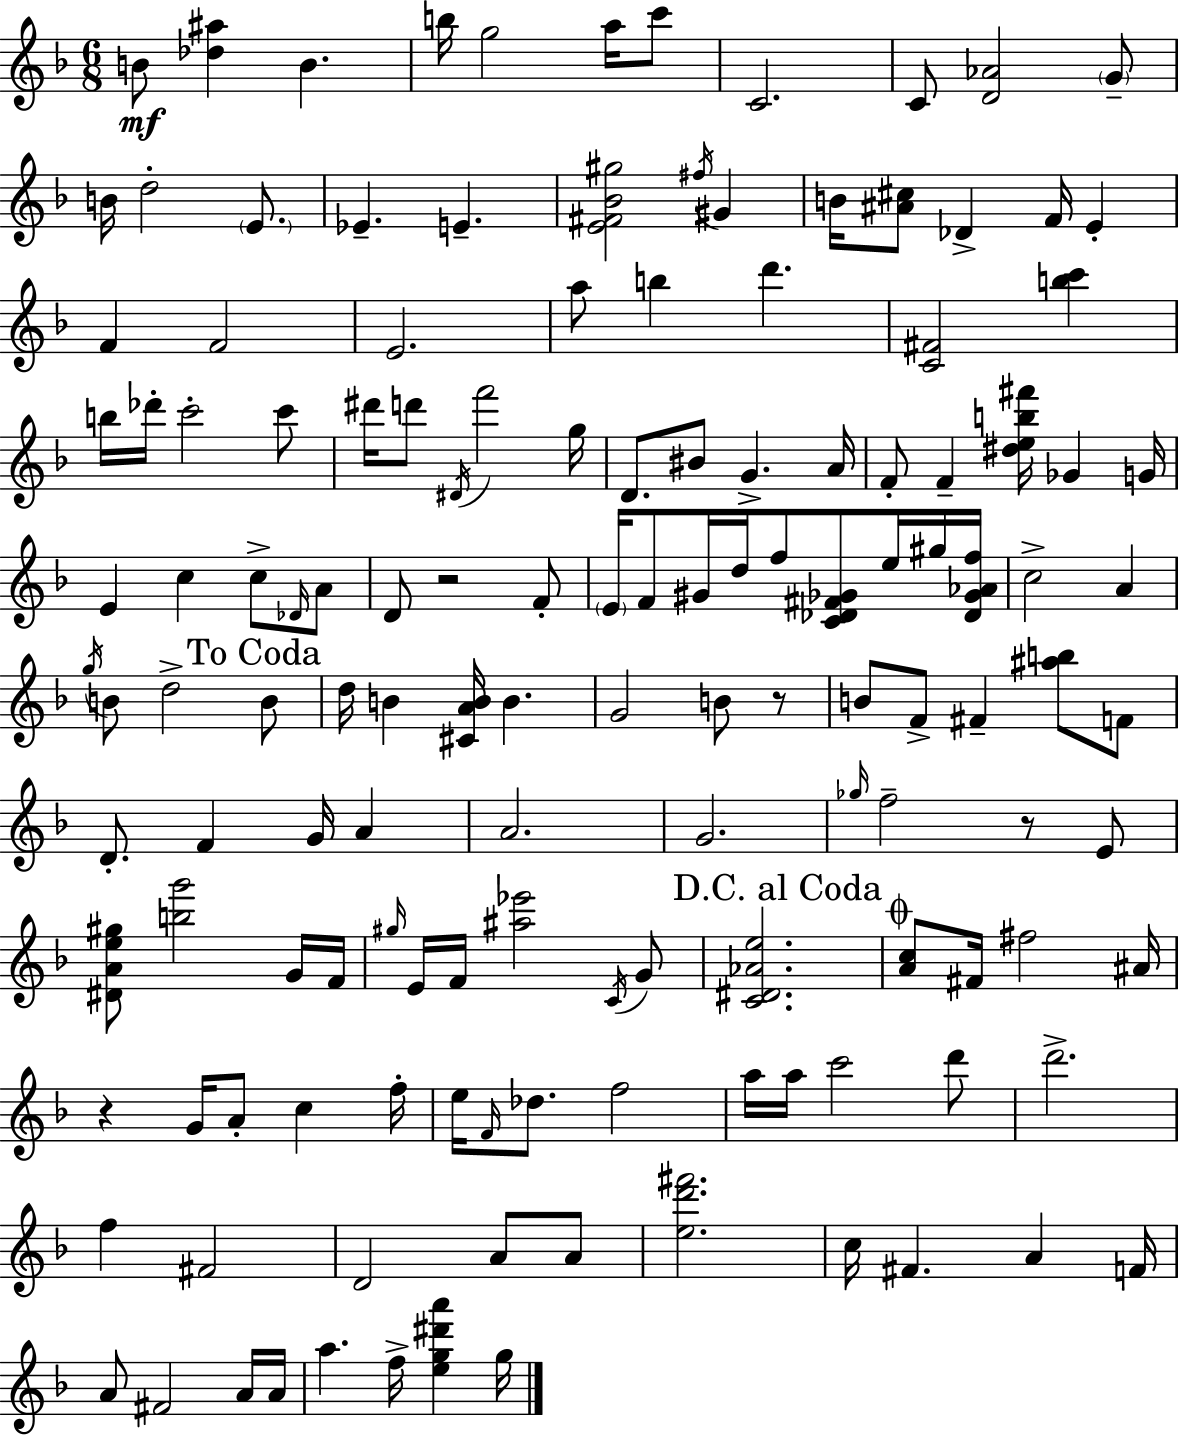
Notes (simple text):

B4/e [Db5,A#5]/q B4/q. B5/s G5/h A5/s C6/e C4/h. C4/e [D4,Ab4]/h G4/e B4/s D5/h E4/e. Eb4/q. E4/q. [E4,F#4,Bb4,G#5]/h {F#5/s} G#4/q B4/s [A#4,C#5]/e Db4/q F4/s E4/q F4/q F4/h E4/h. A5/e B5/q D6/q. [C4,F#4]/h [B5,C6]/q B5/s Db6/s C6/h C6/e D#6/s D6/e {D#4/s} F6/h G5/s D4/e. B#4/e G4/q. A4/s F4/e F4/q [D#5,E5,B5,F#6]/s Gb4/q G4/s E4/q C5/q C5/e {Db4/s} A4/e D4/e R/h F4/e E4/s F4/e G#4/s D5/s F5/e [C4,Db4,F#4,Gb4]/e E5/s G#5/s [Db4,Gb4,Ab4,F5]/s C5/h A4/q {G5/s} B4/e D5/h B4/e D5/s B4/q [C#4,A4,B4]/s B4/q. G4/h B4/e R/e B4/e F4/e F#4/q [A#5,B5]/e F4/e D4/e. F4/q G4/s A4/q A4/h. G4/h. {Gb5/s} F5/h R/e E4/e [D#4,A4,E5,G#5]/e [B5,G6]/h G4/s F4/s {G#5/s} E4/s F4/s [A#5,Eb6]/h {C4/s} G4/e [C4,D#4,Ab4,E5]/h. [A4,C5]/e F#4/s F#5/h A#4/s R/q G4/s A4/e C5/q F5/s E5/s {F4/s} Db5/e. F5/h A5/s A5/s C6/h D6/e D6/h. F5/q F#4/h D4/h A4/e A4/e [E5,D6,F#6]/h. C5/s F#4/q. A4/q F4/s A4/e F#4/h A4/s A4/s A5/q. F5/s [E5,G5,D#6,A6]/q G5/s